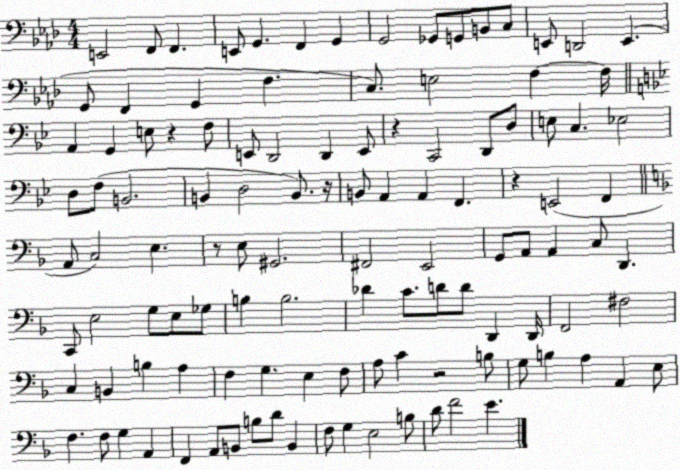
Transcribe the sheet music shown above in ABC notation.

X:1
T:
M:4/4
L:1/8
K:Ab clef=bass
=E,,4 F,, F,,3 | =E,, G,,3 F,,2 G,,2 | G,,4 _G,, =G,, =B,, C, | =E,, =D,,4 (=E,,3 |
G,, F,,2 G,,2 F,3 | C,3/2) =E,4 F,2- F,/2 ||
K:Gm clef=bass
A,,2 G,,2 =E, z2 F, | =E,, D,,4 D,,2 =E,, | z2 C,,4 D,, D, | =E, C,3 _E,4 |
D, (F, =B,,6 | =B,,2 D,4 =B,,3/2) z/2 | =B,, A,,2 A,,2 F,,3 | z2 (=E,,4 F,,2 ||
K:Dm clef=bass
A,, C,4) E,3 | z E, ^G,,6 | ^F,,4 E,,4 | G,, A,, A,,2 C, D,,3 |
C,, E,4 G, E, _G, | =B,2 =B,6 | _D2 C3/2 =D =D =D,,2 =D,,/2 | F,,4 ^F,4 |
C,2 =B,,2 =B,2 A,2 | F,2 G,3 E,2 F, | A, C2 z4 =B, | G, =B,2 A,2 A,,2 E, |
F,3 F, G,2 A,,2 | F,,2 A,, =B,, =B, D =B,,2 | F, G,2 E,4 =B, | D F4 E3 |]